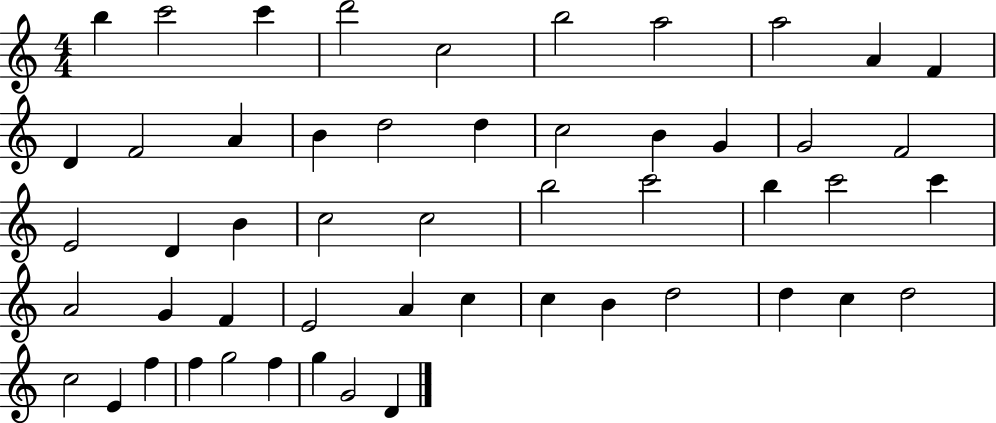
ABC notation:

X:1
T:
M:4/4
L:1/8
K:C
b2 c'4 c'2 | d'4 c4 | b4 a4 | a4 A2 F2 |
D2 F4 A2 | B2 d4 d2 | c4 B2 G2 | G4 F4 |
E4 D2 B2 | c4 c4 | b4 c'4 | b2 c'4 c'2 |
A4 G2 F2 | E4 A2 c2 | c2 B2 d4 | d2 c2 d4 |
c4 E2 f2 | f2 g4 f2 | g2 G4 D2 |]